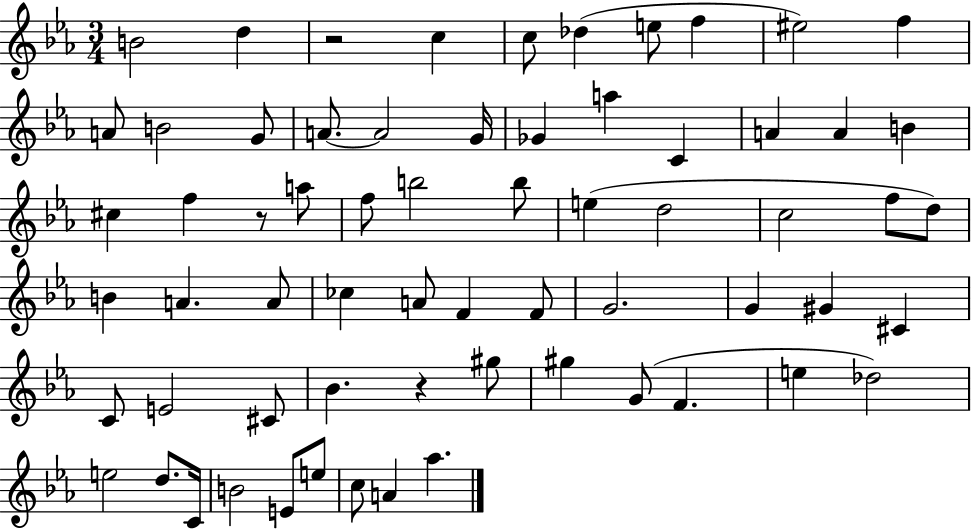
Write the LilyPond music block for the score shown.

{
  \clef treble
  \numericTimeSignature
  \time 3/4
  \key ees \major
  b'2 d''4 | r2 c''4 | c''8 des''4( e''8 f''4 | eis''2) f''4 | \break a'8 b'2 g'8 | a'8.~ a'2 g'16 | ges'4 a''4 c'4 | a'4 a'4 b'4 | \break cis''4 f''4 r8 a''8 | f''8 b''2 b''8 | e''4( d''2 | c''2 f''8 d''8) | \break b'4 a'4. a'8 | ces''4 a'8 f'4 f'8 | g'2. | g'4 gis'4 cis'4 | \break c'8 e'2 cis'8 | bes'4. r4 gis''8 | gis''4 g'8( f'4. | e''4 des''2) | \break e''2 d''8. c'16 | b'2 e'8 e''8 | c''8 a'4 aes''4. | \bar "|."
}